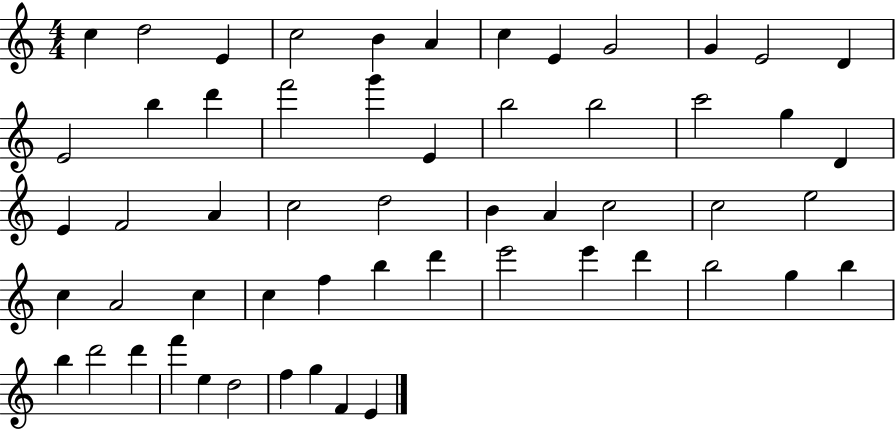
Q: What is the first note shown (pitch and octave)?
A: C5